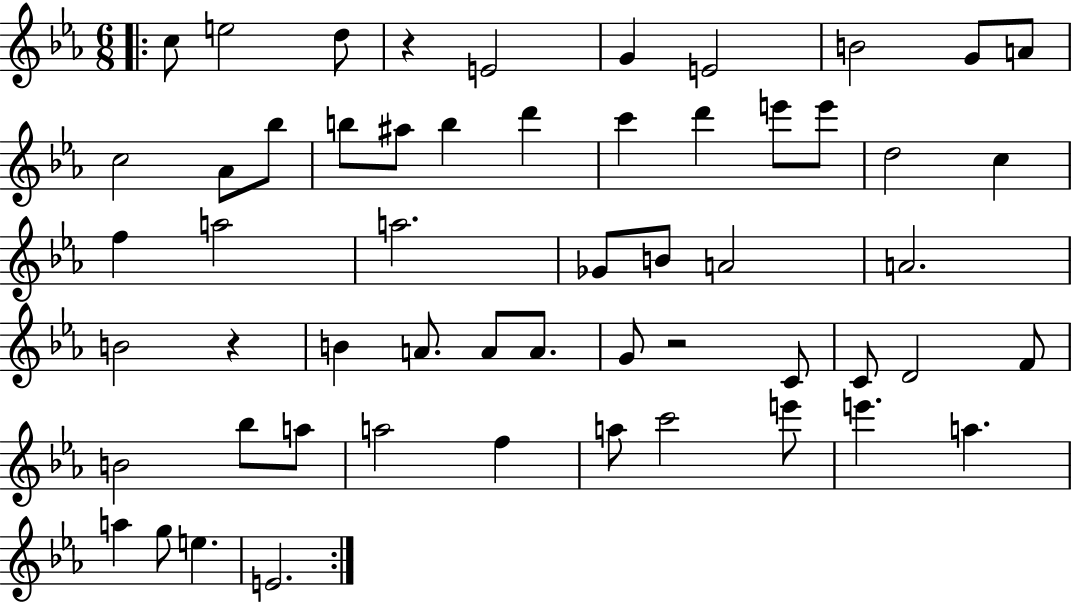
{
  \clef treble
  \numericTimeSignature
  \time 6/8
  \key ees \major
  \repeat volta 2 { \bar ".|:" c''8 e''2 d''8 | r4 e'2 | g'4 e'2 | b'2 g'8 a'8 | \break c''2 aes'8 bes''8 | b''8 ais''8 b''4 d'''4 | c'''4 d'''4 e'''8 e'''8 | d''2 c''4 | \break f''4 a''2 | a''2. | ges'8 b'8 a'2 | a'2. | \break b'2 r4 | b'4 a'8. a'8 a'8. | g'8 r2 c'8 | c'8 d'2 f'8 | \break b'2 bes''8 a''8 | a''2 f''4 | a''8 c'''2 e'''8 | e'''4. a''4. | \break a''4 g''8 e''4. | e'2. | }
}